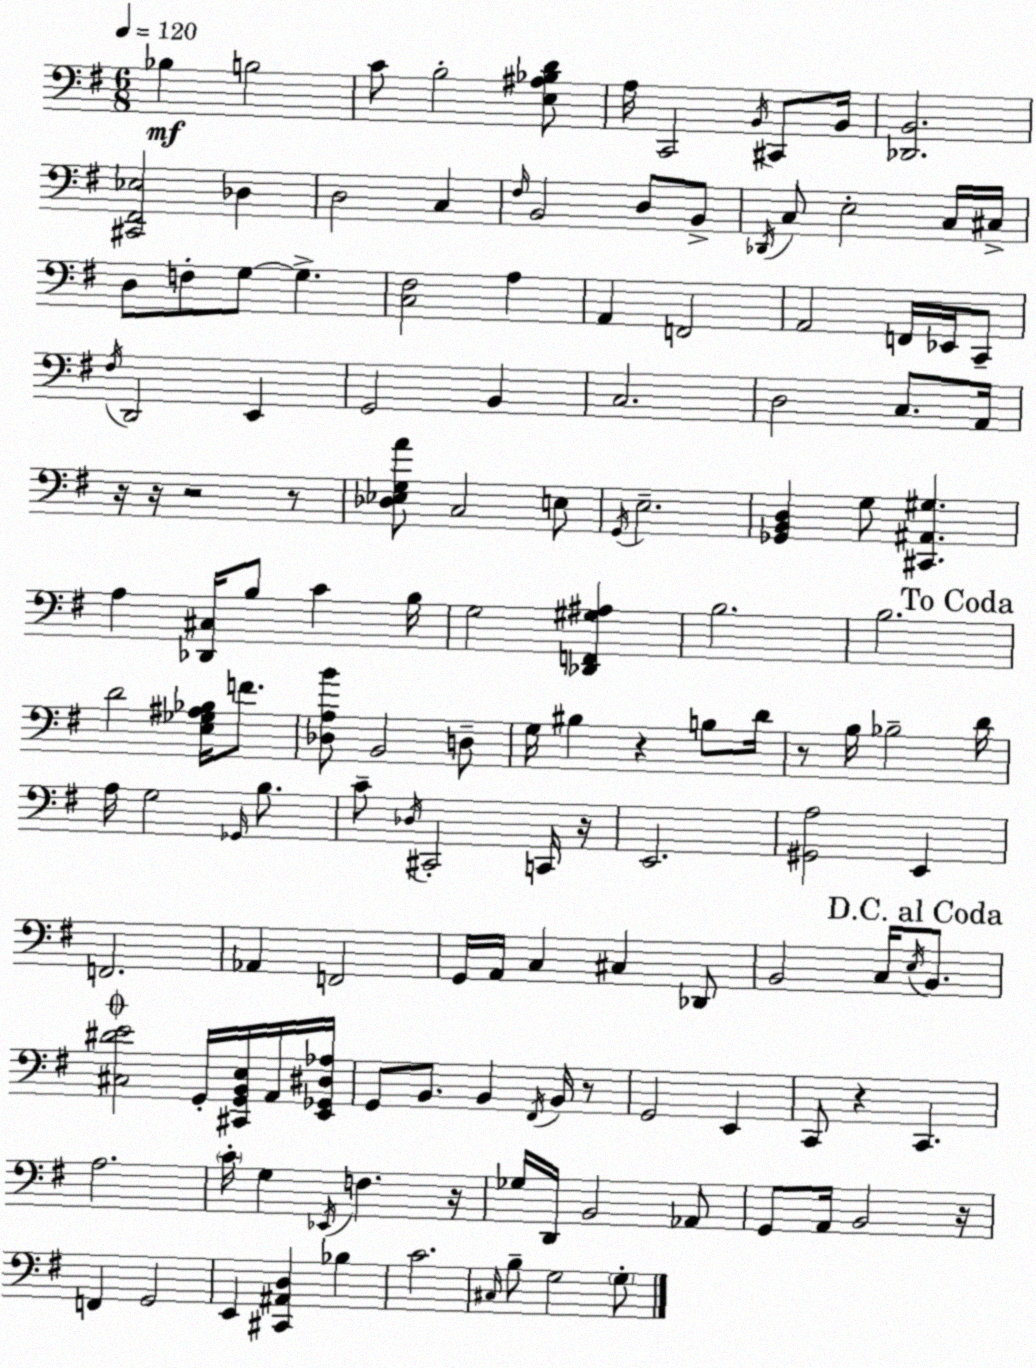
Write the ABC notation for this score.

X:1
T:
M:6/8
L:1/8
Q:1/4=120
K:G clef=bass
!mf!_B,2 =B,4 | C .B,4 [E,^A,_B,D] | A,/2 C,,4 {/B,,/2} ^C,, B,,/2 | [_D,,B,,]6 |
[^C,,F,,_E,]4 _D,2 | D,4 C,2 | {F,/2} B,,4 D, !accent!B,, | {/_D,,/2} C, .E,4 C,/2 !accent!^C,/2 |
D, .=F, G,- !accent!G,3 | [C,F,]4 A,2 | A,,2 =F,,4 | A,,4 =F,,/2 _E,,/2 !tenuto!C,, |
{/F,/2} D,,4 E,,2 | G,,4 B,,2 | C,6 | D,4 C,3/2 A,,/2 |
z/2 z/2 z4 z | [_D,_E,G,A] C,4 =E, | {/G,,/2} !tenuto!E,6 | [_G,,B,,D,]2 =G, [^C,,^A,,^G,]3 |
A,2 [_D,,^C,]/2 B, =C2 B,/2 | G,4 [_D,,=F,,^G,^A,]2 | B,6 | B,6 "^To Coda"|
D4 [E,_G,^A,_B,]/2 =F3/2 | [_D,A,B] B,,4 !tenuto!=D, | G,/2 ^B,2 z2 =B, D/2 | z B,/2 !tenuto!_B,4 D/2 |
A,/2 G,4 {_G,,/2} B,3/2 | !tenuto!C {/_D,/2} .^C,,4 =C,,/2 z/2 | E,,6 | [^G,,A,]4 E,,2 |
=F,,6 | _A,,2 =F,,4 | G,,/2 A,,/2 C,2 ^C,2 _D,, | B,,4 C,/2 {/E,/2} B,,3/2 "^D.C. al Coda"|
!coda![^C,^DE]4 .G,,/2 [^C,,G,,B,,E,]/2 A,,/2 [E,,_G,,^D,_A,]/2 | G,, B,,3/2 B,,2 {/F,,/2} B,,/2 z | G,,4 E,,2 | C,, z2 C,,3 |
A,6 | .C/2 G,2 {/_E,,/2} =F,3 z/2 | _G,/2 D,,/2 B,,4 _A,, | G,, A,,/2 B,,4 z/2 |
=F,,2 G,,4 | E,,2 [^C,,^A,,D,]2 _B,2 | C6 | {^C,/2} !tenuto!B, G,4 .G, |]